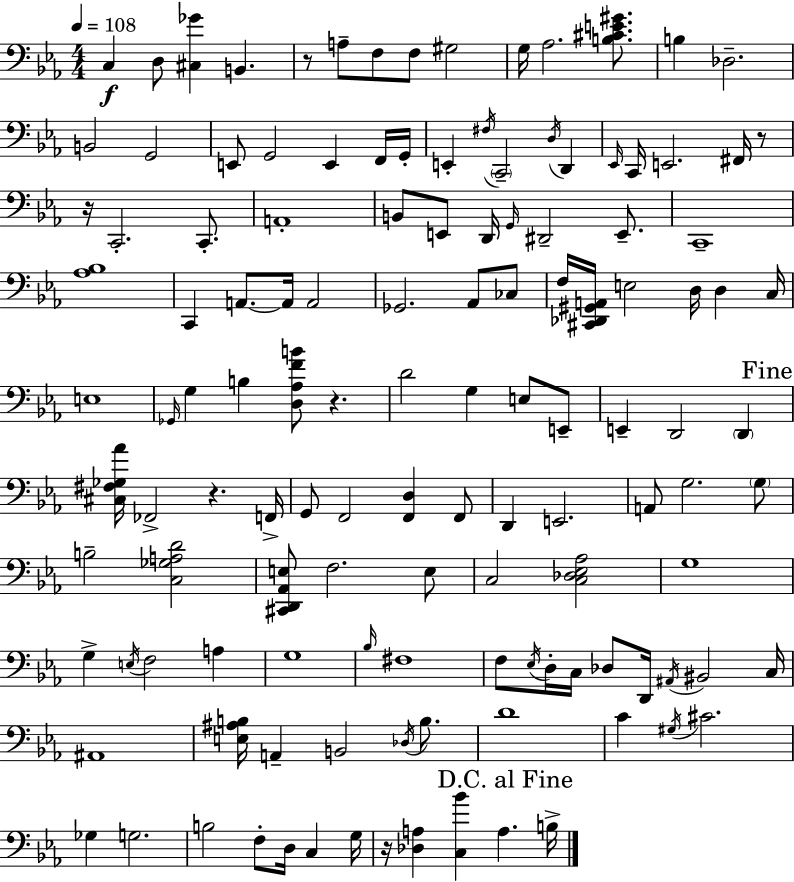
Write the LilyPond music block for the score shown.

{
  \clef bass
  \numericTimeSignature
  \time 4/4
  \key ees \major
  \tempo 4 = 108
  c4\f d8 <cis ges'>4 b,4. | r8 a8-- f8 f8 gis2 | g16 aes2. <b cis' e' gis'>8. | b4 des2.-- | \break b,2 g,2 | e,8 g,2 e,4 f,16 g,16-. | e,4-. \acciaccatura { fis16 } \parenthesize c,2-- \acciaccatura { d16 } d,4 | \grace { ees,16 } c,16 e,2. fis,16 r8 | \break r16 c,2.-. c,8.-. | a,1-. | b,8 e,8 d,16 \grace { g,16 } dis,2-- e,8.-- | c,1-- | \break <aes bes>1 | c,4 a,8.~ a,16 a,2 | ges,2. aes,8 ces8 | f16 <cis, des, gis, a,>16 e2 d16 d4 c16 | \break e1 | \grace { ges,16 } g4 b4 <d aes f' b'>8 r4. | d'2 g4 e8 e,8-- | e,4-- d,2 \parenthesize d,4 | \break \once \override Score.RehearsalMark.break-visibility = #begin-of-line-invisible \once \override Score.RehearsalMark.self-alignment-X = #RIGHT \mark "Fine" <cis fis ges aes'>16 fes,2-> r4. f,16-> | g,8 f,2 <f, d>4 f,8 | d,4 e,2. | a,8 g2. \parenthesize g8 | \break b2-- <c ges a d'>2 | <cis, d, aes, e>8 f2. e8 | c2 <c des ees aes>2 | g1 | \break g4-> \acciaccatura { e16 } f2 a4 | g1 | \grace { bes16 } fis1 | f8 \acciaccatura { ees16 } d16-. c16 des8 d,16 \acciaccatura { ais,16 } bis,2 c16 | \break ais,1 | <e ais b>16 a,4-- b,2 \acciaccatura { des16 } b8. | d'1 | c'4 \acciaccatura { gis16 } cis'2. | \break ges4 g2. | b2 f8-. d16 c4 g16 | r16 <des a>4 <c bes'>4 a4. b16-> | \once \override Score.RehearsalMark.break-visibility = #begin-of-line-invisible \once \override Score.RehearsalMark.self-alignment-X = #RIGHT \mark "D.C. al Fine" \bar "|."
}